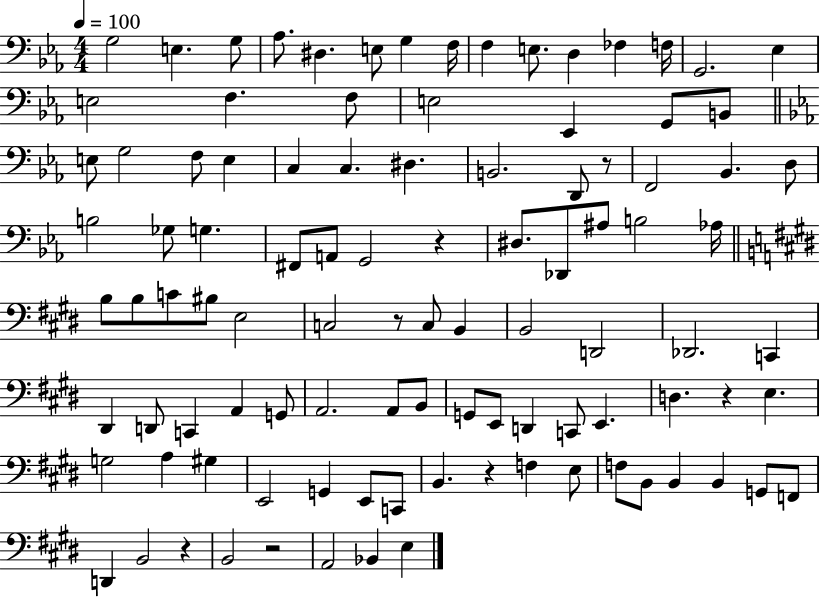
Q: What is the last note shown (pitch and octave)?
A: E3